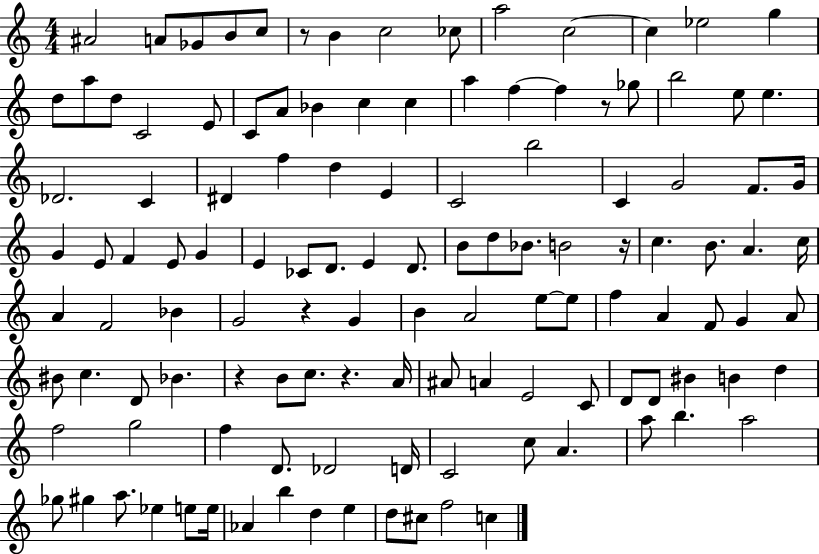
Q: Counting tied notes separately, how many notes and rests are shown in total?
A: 122